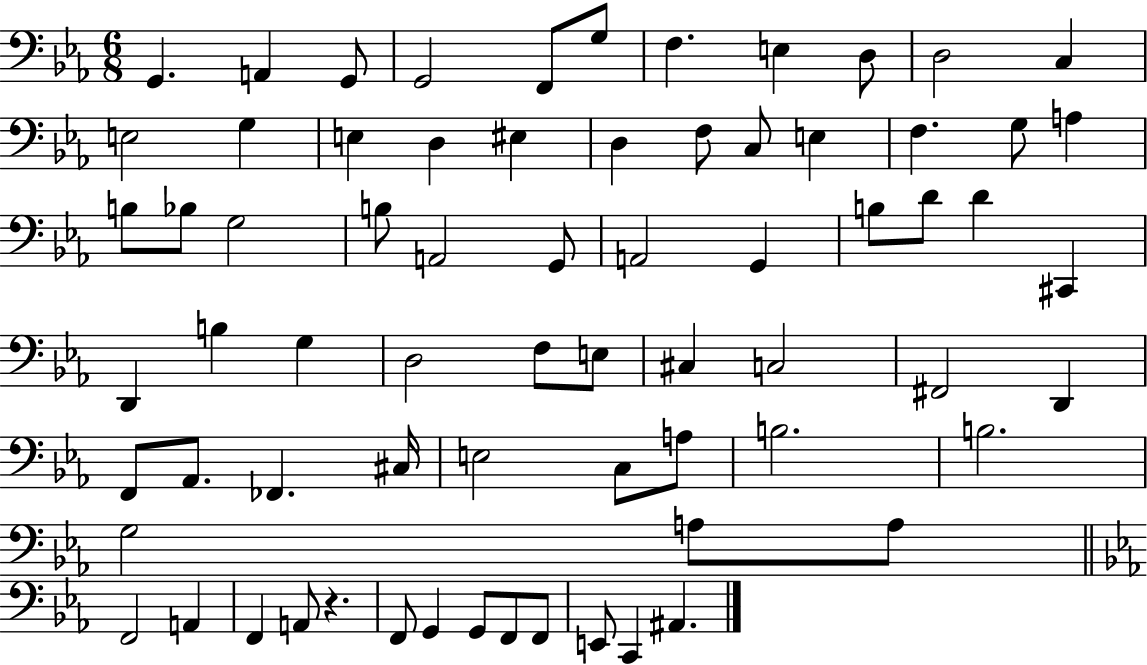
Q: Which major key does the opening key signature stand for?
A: Eb major